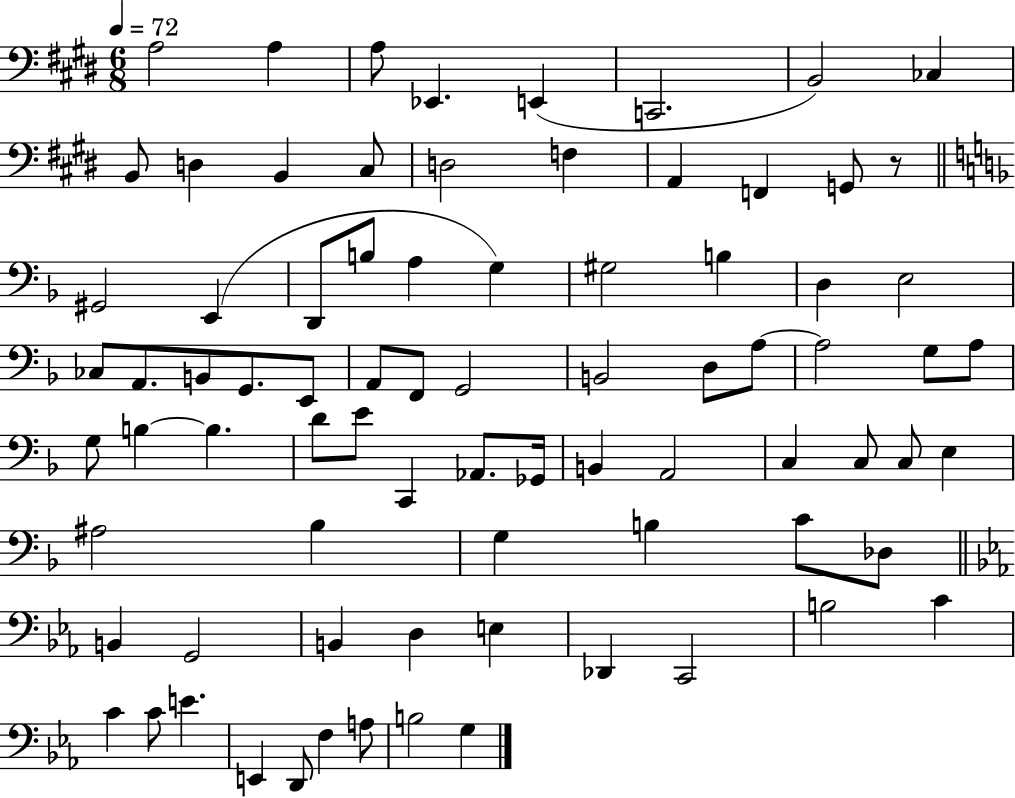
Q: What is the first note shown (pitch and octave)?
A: A3